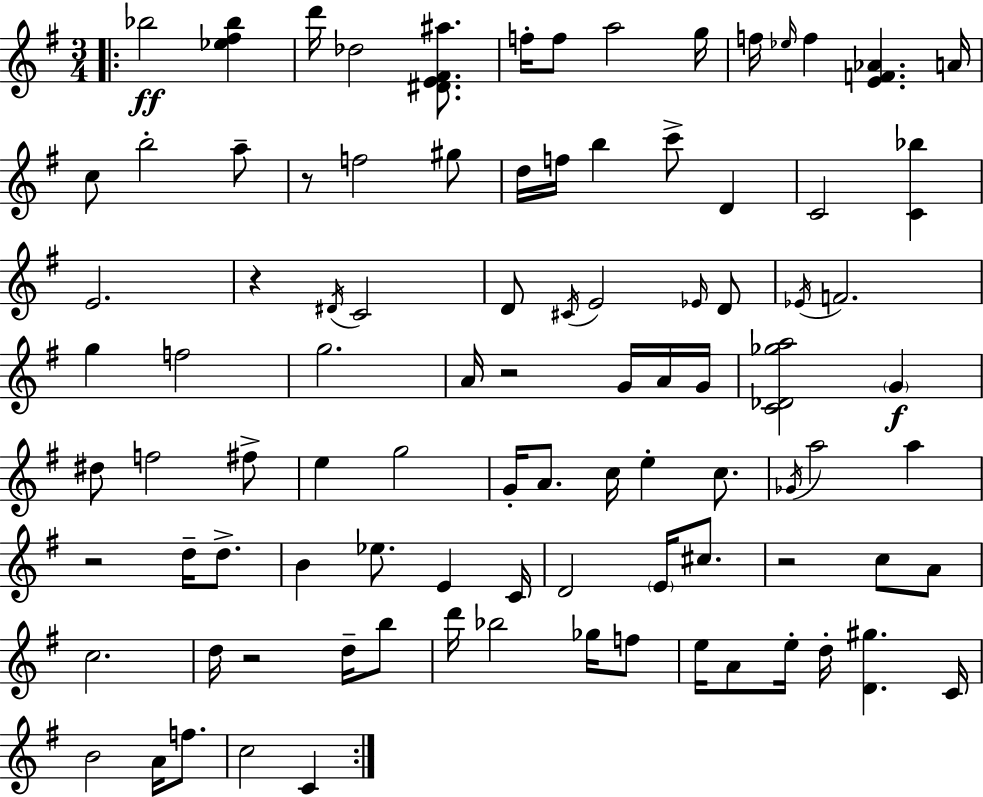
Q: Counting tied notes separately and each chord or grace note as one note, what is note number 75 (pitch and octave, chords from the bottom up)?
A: Bb5